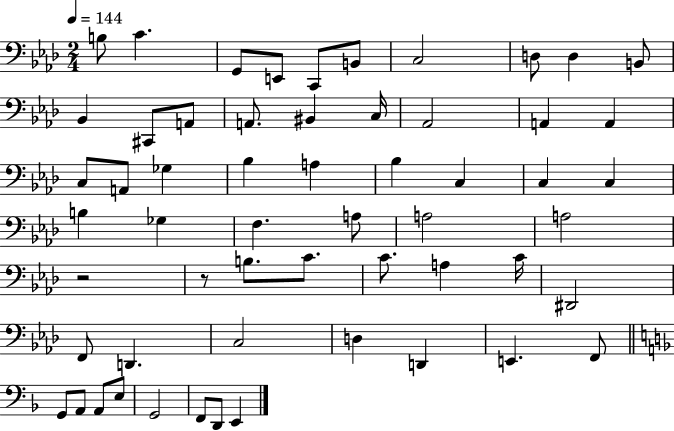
{
  \clef bass
  \numericTimeSignature
  \time 2/4
  \key aes \major
  \tempo 4 = 144
  b8 c'4. | g,8 e,8 c,8 b,8 | c2 | d8 d4 b,8 | \break bes,4 cis,8 a,8 | a,8. bis,4 c16 | aes,2 | a,4 a,4 | \break c8 a,8 ges4 | bes4 a4 | bes4 c4 | c4 c4 | \break b4 ges4 | f4. a8 | a2 | a2 | \break r2 | r8 b8. c'8. | c'8. a4 c'16 | dis,2 | \break f,8 d,4. | c2 | d4 d,4 | e,4. f,8 | \break \bar "||" \break \key f \major g,8 a,8 a,8 e8 | g,2 | f,8 d,8 e,4 | \bar "|."
}